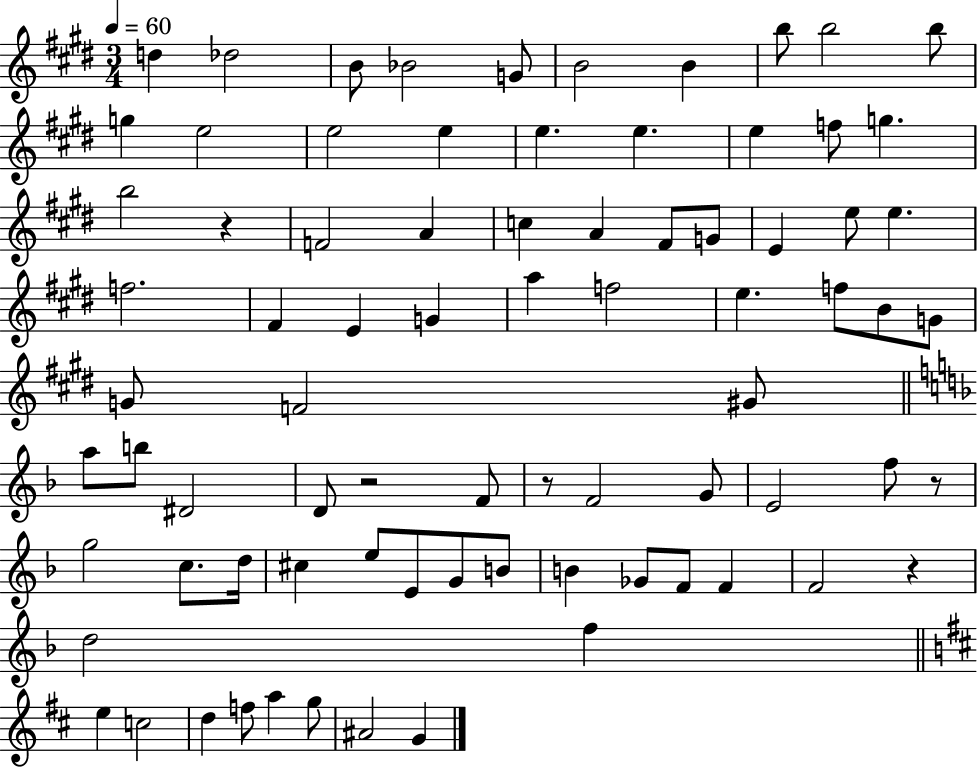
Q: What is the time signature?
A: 3/4